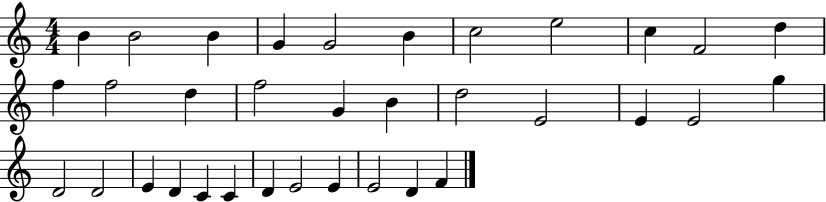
B4/q B4/h B4/q G4/q G4/h B4/q C5/h E5/h C5/q F4/h D5/q F5/q F5/h D5/q F5/h G4/q B4/q D5/h E4/h E4/q E4/h G5/q D4/h D4/h E4/q D4/q C4/q C4/q D4/q E4/h E4/q E4/h D4/q F4/q